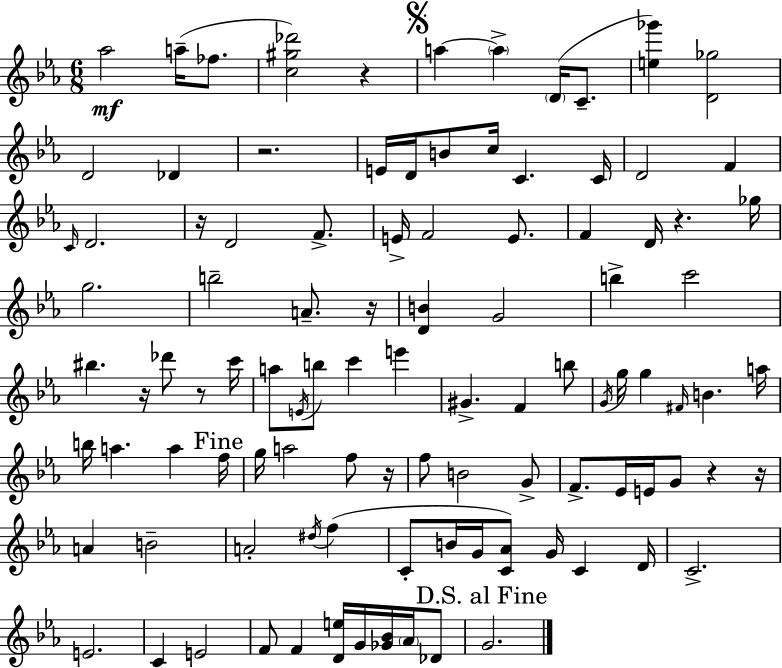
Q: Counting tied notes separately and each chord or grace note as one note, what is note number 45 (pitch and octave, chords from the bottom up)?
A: E6